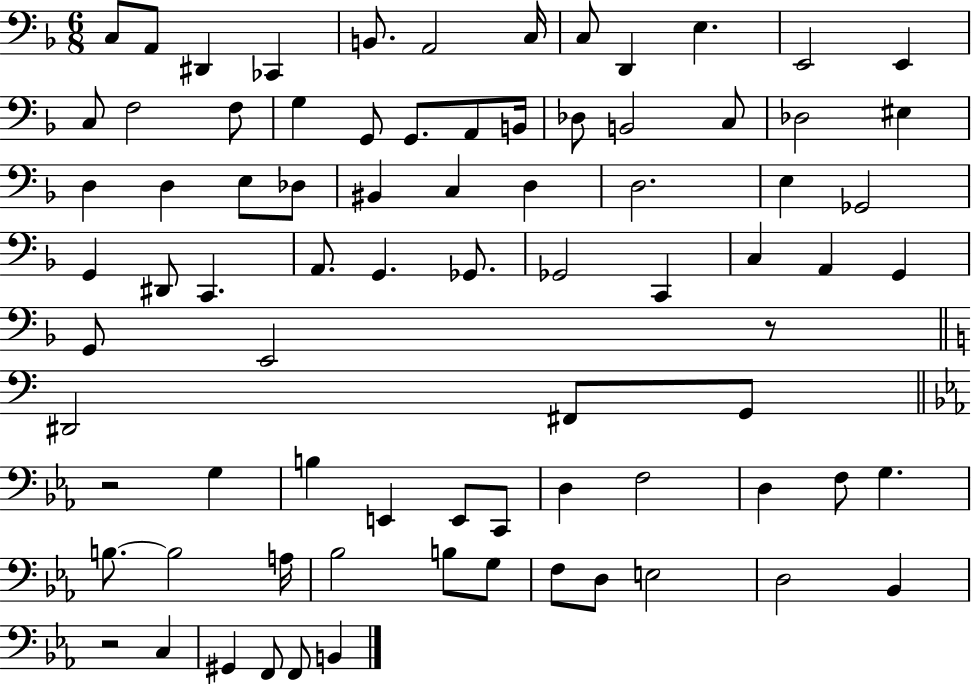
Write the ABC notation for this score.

X:1
T:
M:6/8
L:1/8
K:F clef=bass
C, A,, ^D,,2 _C,,2 | =B,,3/2 A,,4 C,/2 | C, D,,2 E,3 | E,,4 E,,2 |
C, F,4 F, | G,2 G,, G,,3/2 A,, =B,,/2 | _D, =B,,4 C, | _D,4 ^E,2 |
D,2 D,2 E, _D, | ^B,,2 C,2 D,2 | D,6 | E,2 _G,,4 |
G,,2 ^D,, C,,3 | A,,3/2 G,,3 _G,,3/2 | _G,,4 C,,2 | C,2 A,,2 G,,2 |
G,, E,,4 z ||
K:Am clef=bass
^D,,4 ^F,, G,, ||
K:Eb clef=bass
z4 G,2 | =B,2 =E,,2 =E,, C,, | D,2 F,4 | D,2 F, G,3 |
=B,3/2- =B,4 =A,/2 | B,4 =B, G, | F, D, =E,4 | D,4 B,,2 |
z4 C,2 | ^G,,2 F,, F,, =B,,2 |]